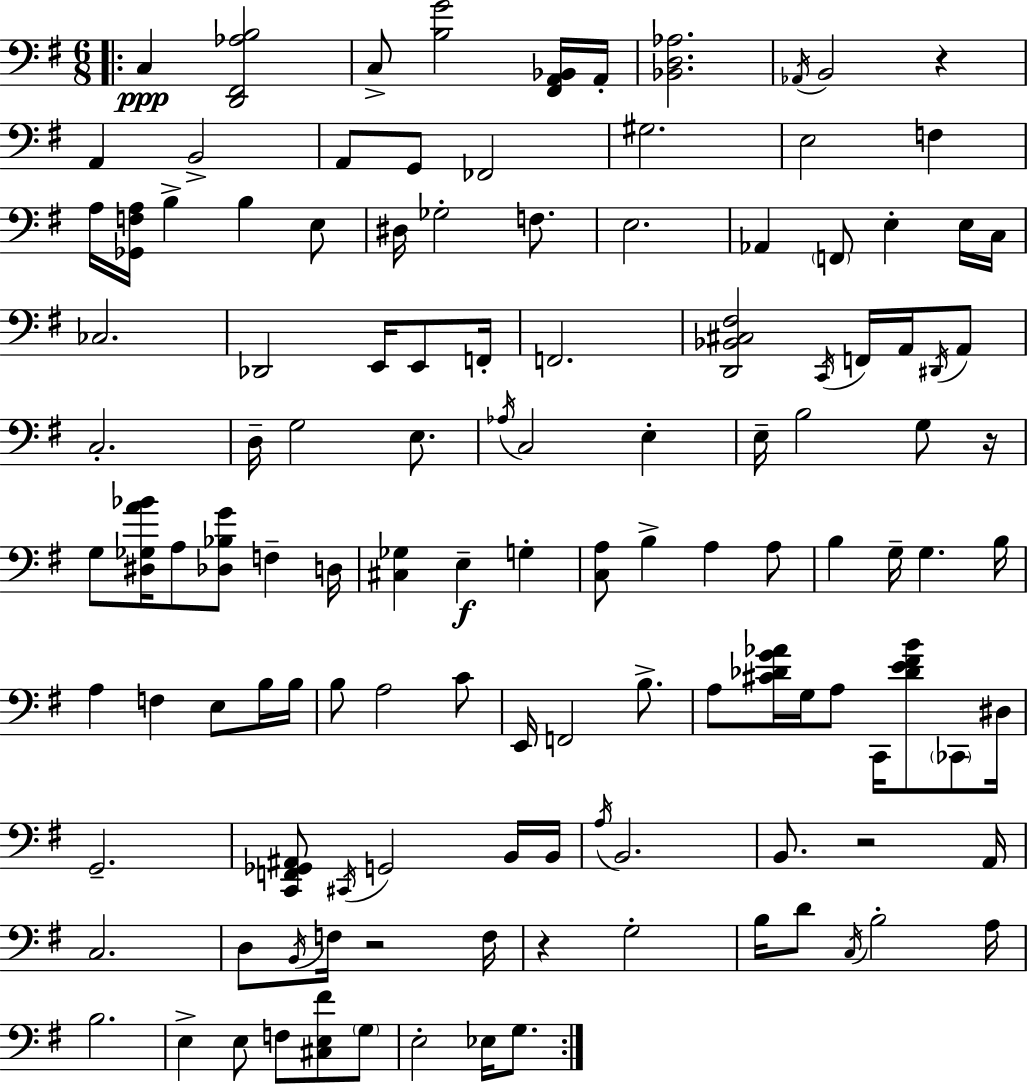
C3/q [D2,F#2,Ab3,B3]/h C3/e [B3,G4]/h [F#2,A2,Bb2]/s A2/s [Bb2,D3,Ab3]/h. {Ab2/s} B2/h R/q A2/q B2/h A2/e G2/e Fb2/h G#3/h. E3/h F3/q A3/s [Gb2,F3,A3]/s B3/q B3/q E3/e D#3/s Gb3/h F3/e. E3/h. Ab2/q F2/e E3/q E3/s C3/s Cb3/h. Db2/h E2/s E2/e F2/s F2/h. [D2,Bb2,C#3,F#3]/h {C2/s} F2/s A2/s {D#2/s} A2/e C3/h. D3/s G3/h E3/e. {Ab3/s} C3/h E3/q E3/s B3/h G3/e R/s G3/e [D#3,Gb3,A4,Bb4]/s A3/e [Db3,Bb3,G4]/e F3/q D3/s [C#3,Gb3]/q E3/q G3/q [C3,A3]/e B3/q A3/q A3/e B3/q G3/s G3/q. B3/s A3/q F3/q E3/e B3/s B3/s B3/e A3/h C4/e E2/s F2/h B3/e. A3/e [C#4,Db4,G4,Ab4]/s G3/s A3/e C2/s [Db4,E4,F#4,B4]/e Cb2/e D#3/s G2/h. [C2,F2,Gb2,A#2]/e {C#2/s} G2/h B2/s B2/s {A3/s} B2/h. B2/e. R/h A2/s C3/h. D3/e {B2/s} F3/s R/h F3/s R/q G3/h B3/s D4/e {C3/s} B3/h A3/s B3/h. E3/q E3/e F3/e [C#3,E3,F#4]/e G3/e E3/h Eb3/s G3/e.